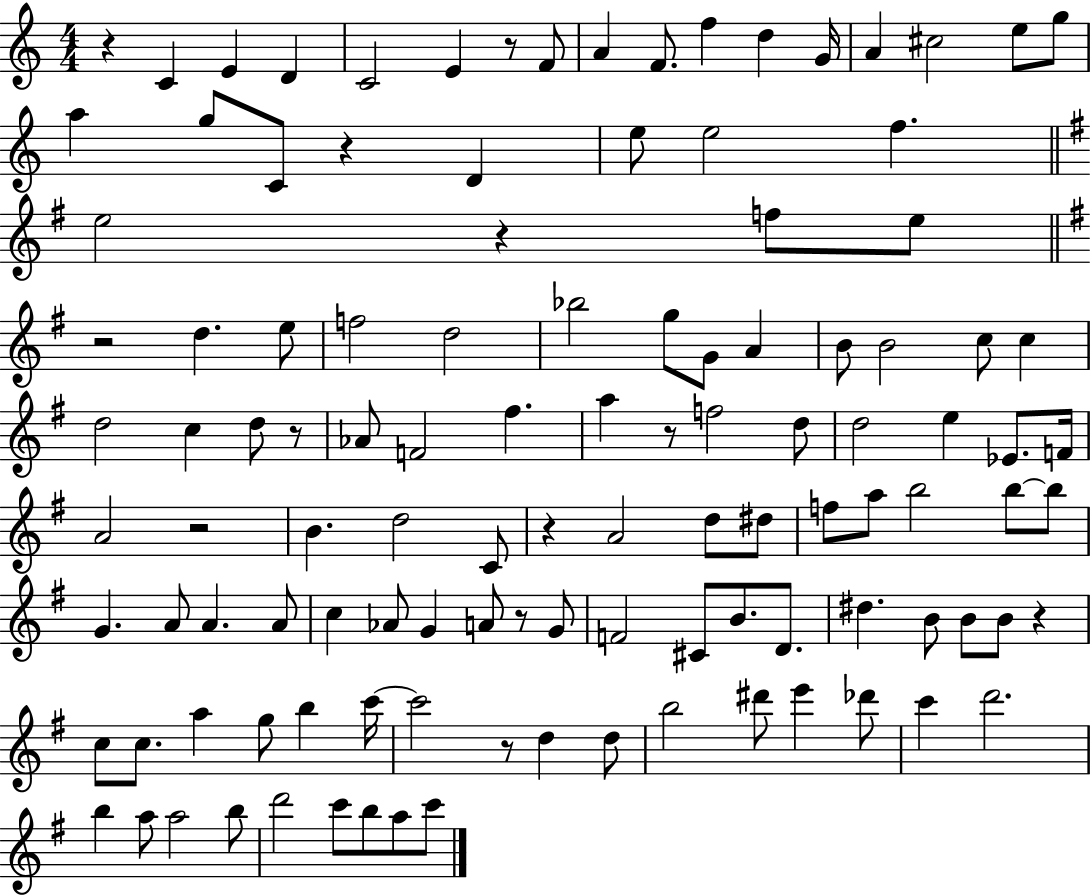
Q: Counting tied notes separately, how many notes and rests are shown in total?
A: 115